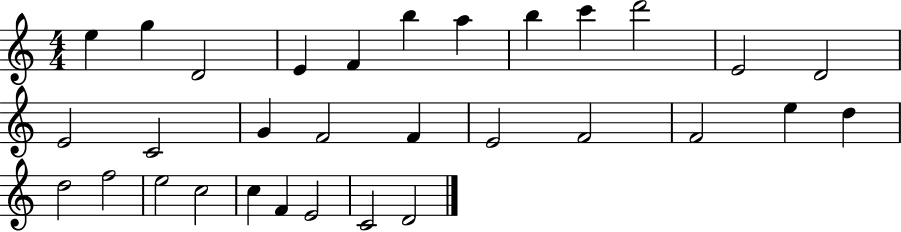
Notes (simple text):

E5/q G5/q D4/h E4/q F4/q B5/q A5/q B5/q C6/q D6/h E4/h D4/h E4/h C4/h G4/q F4/h F4/q E4/h F4/h F4/h E5/q D5/q D5/h F5/h E5/h C5/h C5/q F4/q E4/h C4/h D4/h